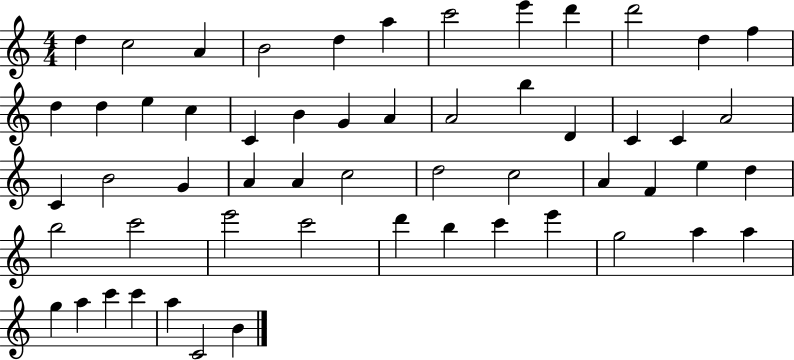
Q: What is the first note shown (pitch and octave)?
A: D5